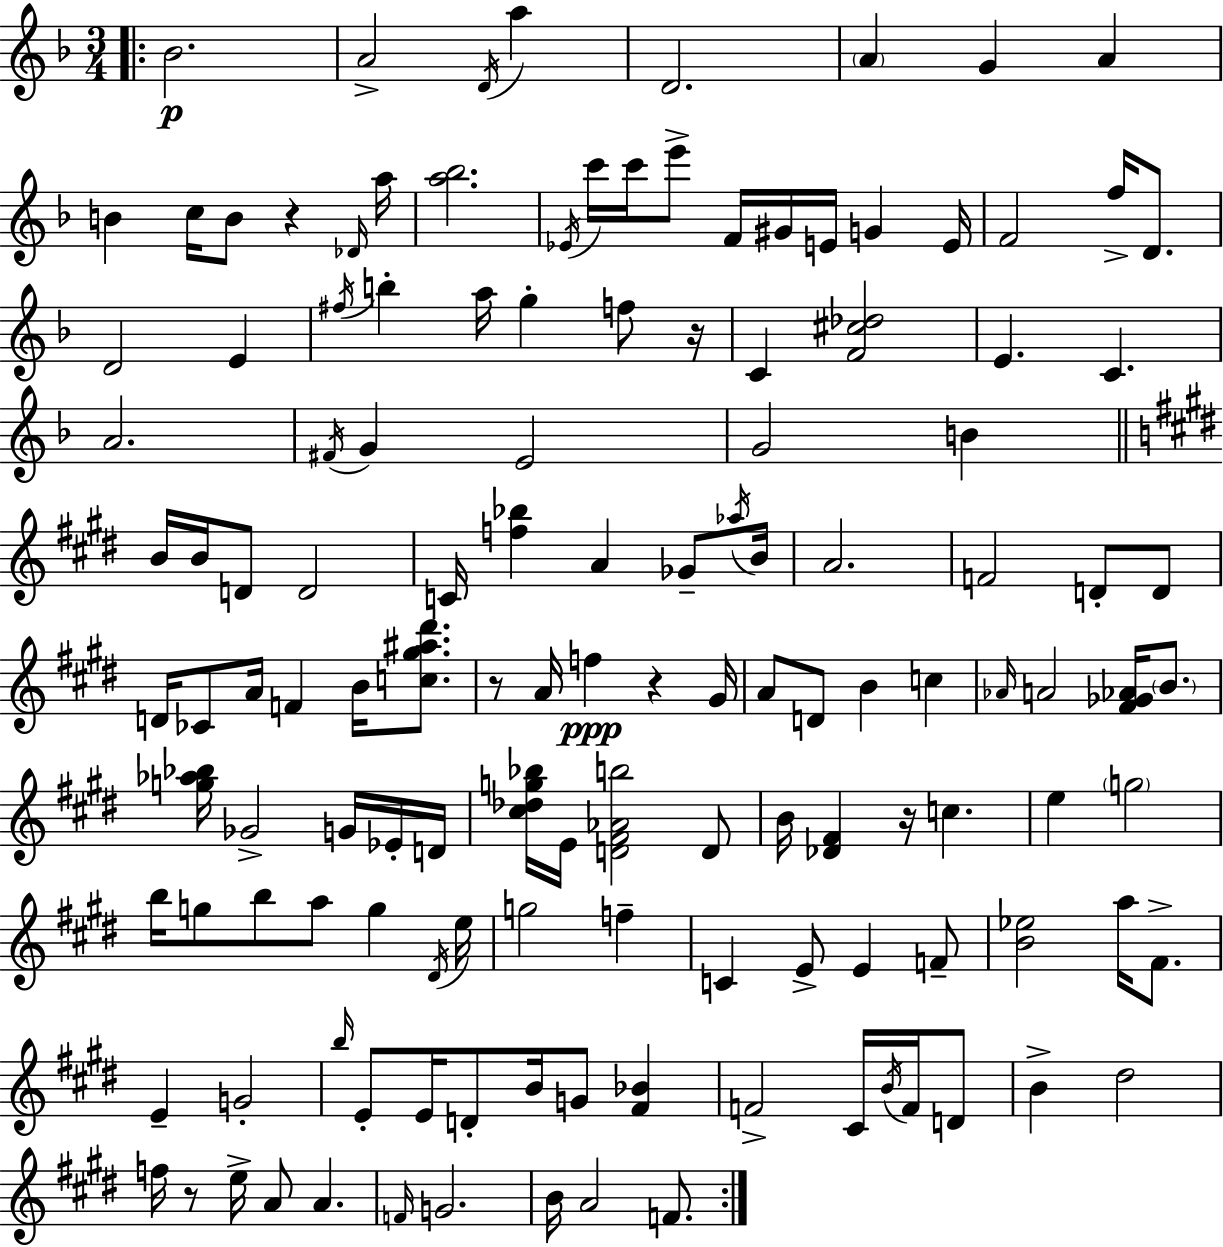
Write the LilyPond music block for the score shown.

{
  \clef treble
  \numericTimeSignature
  \time 3/4
  \key d \minor
  \repeat volta 2 { \bar ".|:" bes'2.\p | a'2-> \acciaccatura { d'16 } a''4 | d'2. | \parenthesize a'4 g'4 a'4 | \break b'4 c''16 b'8 r4 \grace { des'16 } a''16 | <a'' bes''>2. | \acciaccatura { ees'16 } c'''16 c'''16 e'''8-> f'16 gis'16 e'16 g'4 e'16 | f'2 f''16-> d'8. | \break d'2 e'4 | \acciaccatura { fis''16 } b''4-. a''16 g''4-. f''8 r16 | c'4 <f' cis'' des''>2 | e'4. c'4. | \break a'2. | \acciaccatura { fis'16 } g'4 e'2 | g'2 b'4 | \bar "||" \break \key e \major b'16 b'16 d'8 d'2 | c'16 <f'' bes''>4 a'4 ges'8-- \acciaccatura { aes''16 } b'16 | a'2. | f'2 d'8-. d'8 | \break d'16 ces'8 a'16 f'4 b'16 <c'' gis'' ais'' dis'''>8. | r8 a'16 f''4\ppp r4 gis'16 | a'8 d'8 b'4 c''4 | \grace { aes'16 } a'2 <fis' ges' aes'>16 \parenthesize b'8. | \break <g'' aes'' bes''>16 ges'2-> g'16 ees'16-. d'16 | <cis'' des'' g'' bes''>16 e'16 <d' fis' aes' b''>2 d'8 | b'16 <des' fis'>4 r16 c''4. | e''4 \parenthesize g''2 | \break b''16 g''8 b''8 a''8 g''4 \acciaccatura { dis'16 } e''16 | g''2 f''4-- | c'4 e'8-> e'4 f'8-- | <b' ees''>2 a''16 fis'8.-> | \break e'4-- g'2-. | \grace { b''16 } e'8-. e'16 d'8-. b'16 g'8 <fis' bes'>4 | f'2-> cis'16 \acciaccatura { b'16 } f'16 d'8 | b'4-> dis''2 | \break f''16 r8 e''16-> a'8 a'4. | \grace { f'16 } g'2. | b'16 a'2 f'8. | }
}